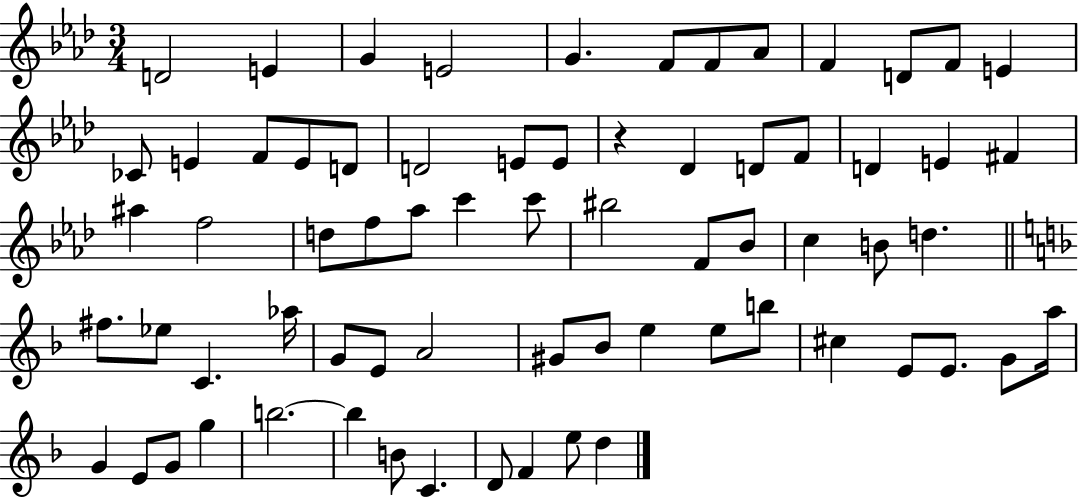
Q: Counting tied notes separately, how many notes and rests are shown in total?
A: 69